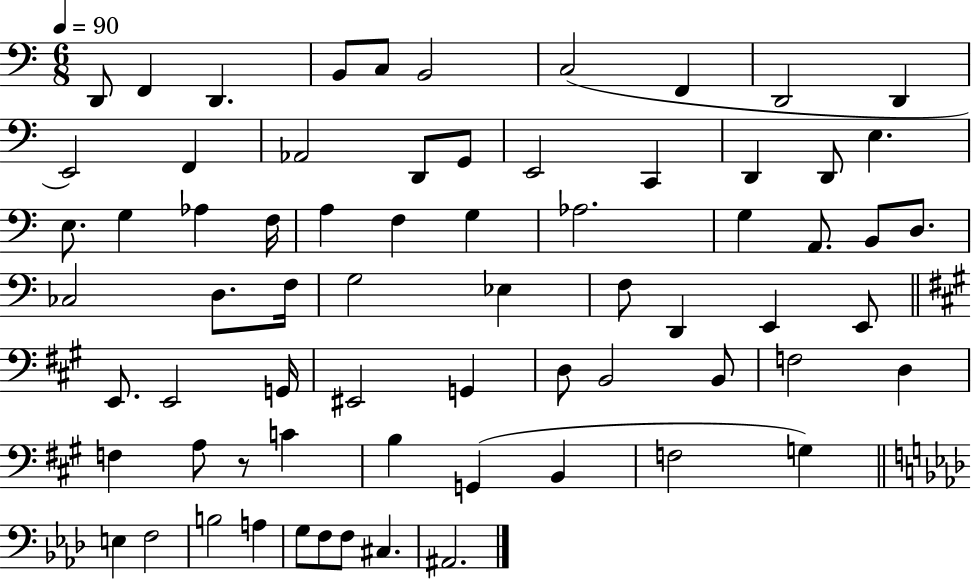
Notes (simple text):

D2/e F2/q D2/q. B2/e C3/e B2/h C3/h F2/q D2/h D2/q E2/h F2/q Ab2/h D2/e G2/e E2/h C2/q D2/q D2/e E3/q. E3/e. G3/q Ab3/q F3/s A3/q F3/q G3/q Ab3/h. G3/q A2/e. B2/e D3/e. Cb3/h D3/e. F3/s G3/h Eb3/q F3/e D2/q E2/q E2/e E2/e. E2/h G2/s E#2/h G2/q D3/e B2/h B2/e F3/h D3/q F3/q A3/e R/e C4/q B3/q G2/q B2/q F3/h G3/q E3/q F3/h B3/h A3/q G3/e F3/e F3/e C#3/q. A#2/h.